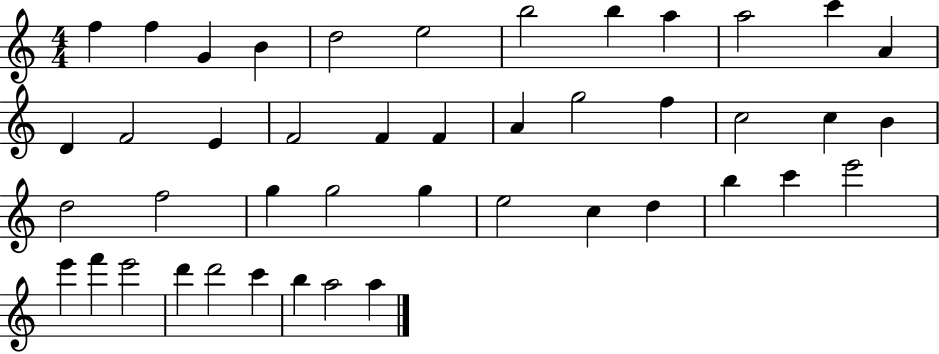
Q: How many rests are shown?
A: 0